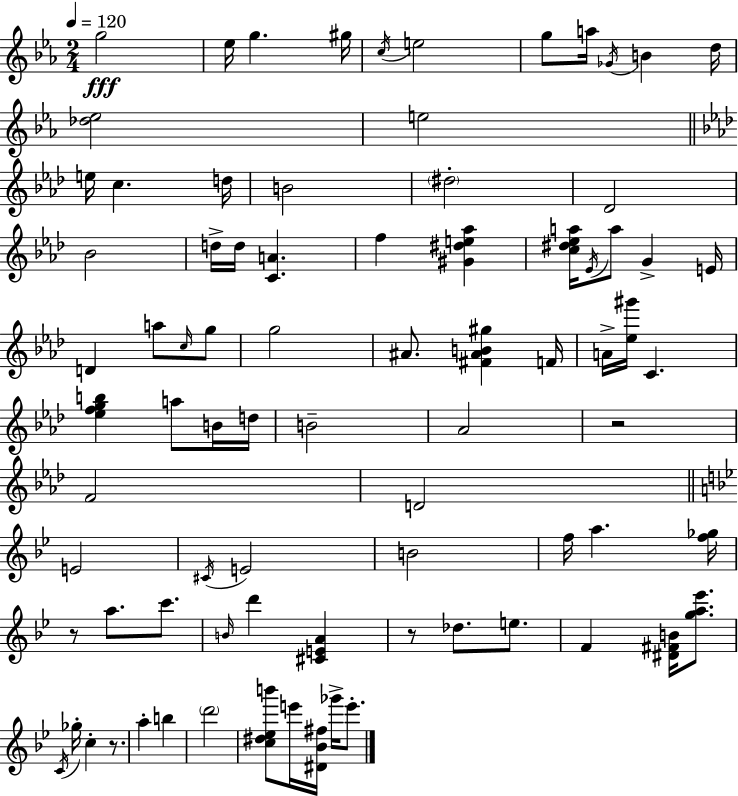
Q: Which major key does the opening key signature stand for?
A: Eb major